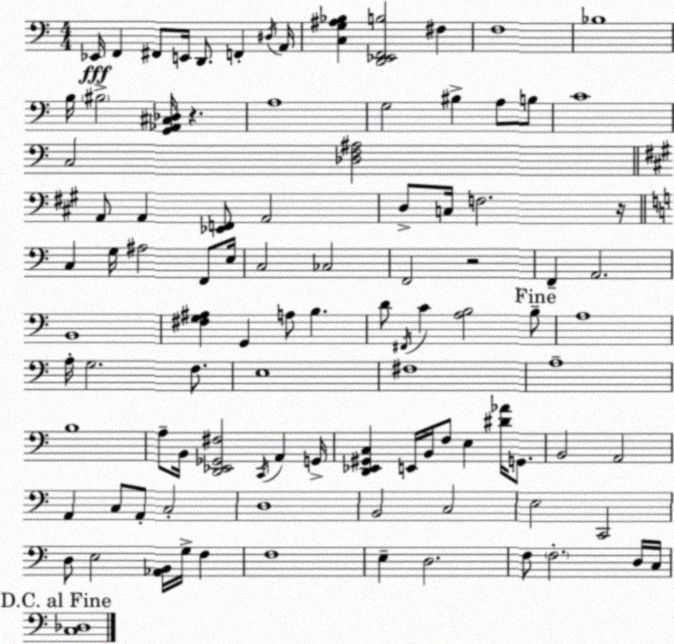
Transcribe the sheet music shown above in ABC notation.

X:1
T:
M:4/4
L:1/8
K:C clef=bass
!fff!_E,,/2 F,,2 ^F,, =E,,/2 D,,3/2 .=F,,2 {/^D,/2} A,,/2 | [C,G,^A,_B,]2 [D,,_E,,F,,=B,]4 ^F,2 | F,8 | _B,8 |
B,/2 !accent!^B,4 [G,,_A,,^C,_D,]/2 z3 | A,8 | G,4 !accent!^B,2 A, =B, | C8 |
C,4 [_D,F,^A,]4 ||
K:A clef=bass
A,, A,,2 [_E,,=F,,] A,,4 | !accent!D, =C,/2 =F,6 z/2 ||
K:Am clef=bass
C,2 G,/2 ^A,4 F,, E,/2 | C,4 _C,4 | F,,4 z4 | !tenuto!F,,2 A,,6 |
B,,8 | [^F,G,^A,]2 G,,2 =A, B,3 | D {/^F,,/2} C2 [A,B,]4 !tenuto!B, "^Fine"| A,8 |
.A,/2 G,6 F,3/2 | E,8 | ^F,8 | !tenuto!A,8 |
B,8 | !tenuto!A, B,,/2 [D,,_E,,_G,,^F,]4 {/C,,/2} A,,2 !accent!=G,,/2 | [D,,_E,,^G,,C,]2 =E,,/2 B,,/2 F, =E,2 [^D_A]/2 =G,,3/2 | B,,4 A,,4 |
A,,2 C, .A,, .C,4 | D,8 | B,,4 C,4 | E,4 C,,4 |
D, E,4 [_A,,B,,]/2 !accent!G,/2 F,2 | F,8 | !tenuto!E,2 D,6 | F, .F,6 D,/2 C,/2 |
[C,_D,]8 "^D.C. al Fine"|]